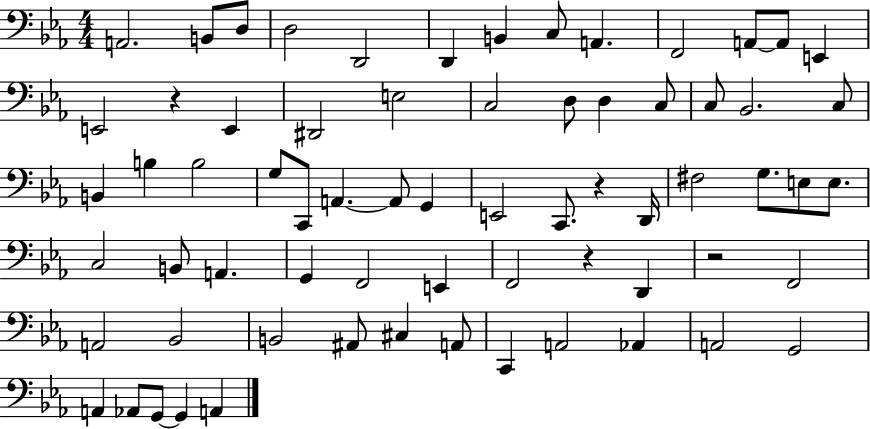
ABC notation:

X:1
T:
M:4/4
L:1/8
K:Eb clef=bass
=A,,6 =B,, D, | D,4 D,,4 | D,,2 =B,,2 C, =A,,3 | F,,4 =A,,- =A,, =E,,2 |
=E,,4 z2 =E,,2 | ^D,,4 =E,4 | C,4 D, D,2 C, | C, B,,6 C, |
=B,,2 =B,2 =B,4 | G, C,, =A,,3- =A,, G,,2 | =E,,4 C,,3/2 z2 D,,/2 | ^F,4 G,3/2 =E, =E,3/2 |
C,4 =B,, =A,,3 | G,,2 F,,4 =E,,2 | F,,4 z2 D,,2 | z4 F,,4 |
=A,,4 B,,4 | =B,,4 ^A,, ^C,2 =A,, | C,,2 =A,,4 _A,,2 | =A,,4 G,,4 |
=A,,2 _A,, G,,- G,,2 =A,,2 |]